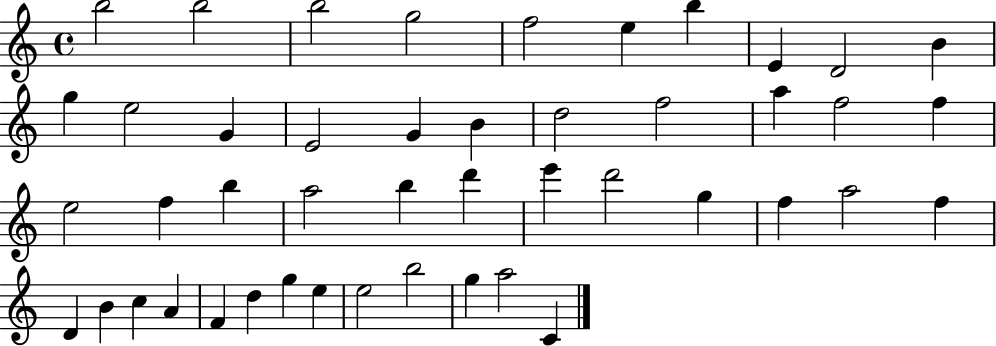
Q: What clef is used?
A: treble